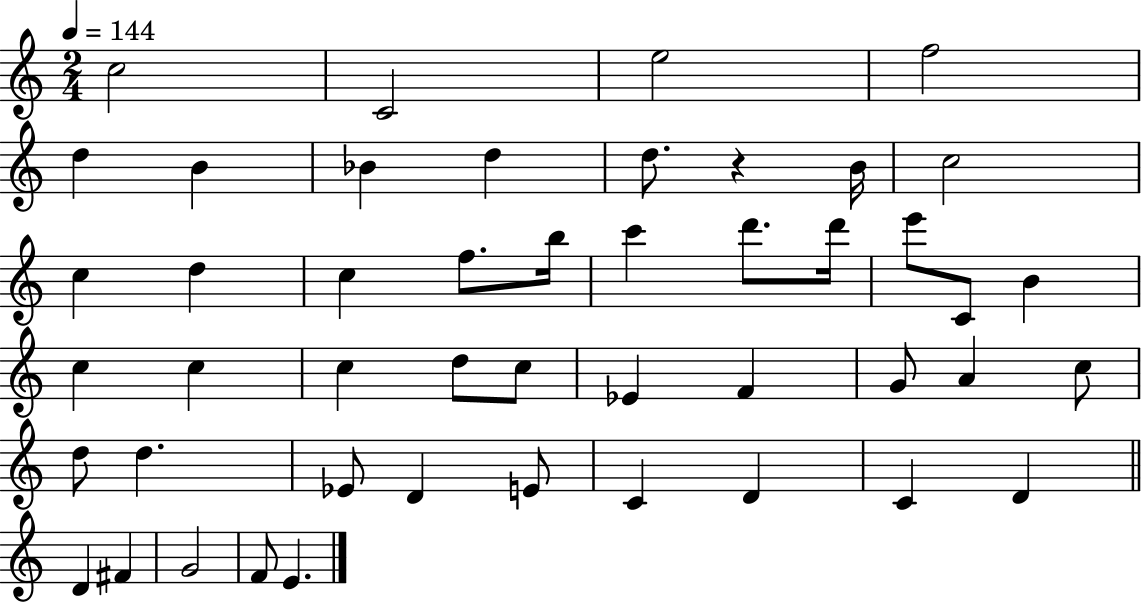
C5/h C4/h E5/h F5/h D5/q B4/q Bb4/q D5/q D5/e. R/q B4/s C5/h C5/q D5/q C5/q F5/e. B5/s C6/q D6/e. D6/s E6/e C4/e B4/q C5/q C5/q C5/q D5/e C5/e Eb4/q F4/q G4/e A4/q C5/e D5/e D5/q. Eb4/e D4/q E4/e C4/q D4/q C4/q D4/q D4/q F#4/q G4/h F4/e E4/q.